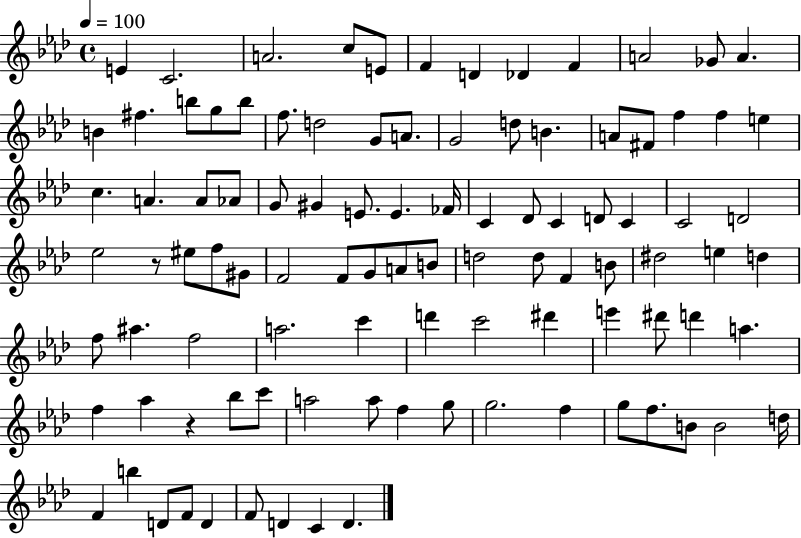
E4/q C4/h. A4/h. C5/e E4/e F4/q D4/q Db4/q F4/q A4/h Gb4/e A4/q. B4/q F#5/q. B5/e G5/e B5/e F5/e. D5/h G4/e A4/e. G4/h D5/e B4/q. A4/e F#4/e F5/q F5/q E5/q C5/q. A4/q. A4/e Ab4/e G4/e G#4/q E4/e. E4/q. Fb4/s C4/q Db4/e C4/q D4/e C4/q C4/h D4/h Eb5/h R/e E#5/e F5/e G#4/e F4/h F4/e G4/e A4/e B4/e D5/h D5/e F4/q B4/e D#5/h E5/q D5/q F5/e A#5/q. F5/h A5/h. C6/q D6/q C6/h D#6/q E6/q D#6/e D6/q A5/q. F5/q Ab5/q R/q Bb5/e C6/e A5/h A5/e F5/q G5/e G5/h. F5/q G5/e F5/e. B4/e B4/h D5/s F4/q B5/q D4/e F4/e D4/q F4/e D4/q C4/q D4/q.